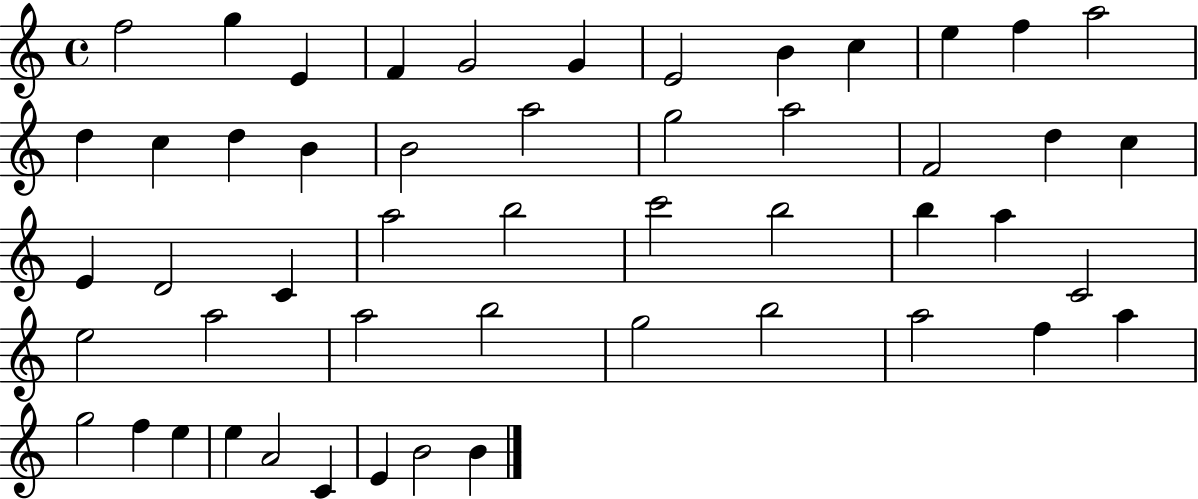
F5/h G5/q E4/q F4/q G4/h G4/q E4/h B4/q C5/q E5/q F5/q A5/h D5/q C5/q D5/q B4/q B4/h A5/h G5/h A5/h F4/h D5/q C5/q E4/q D4/h C4/q A5/h B5/h C6/h B5/h B5/q A5/q C4/h E5/h A5/h A5/h B5/h G5/h B5/h A5/h F5/q A5/q G5/h F5/q E5/q E5/q A4/h C4/q E4/q B4/h B4/q